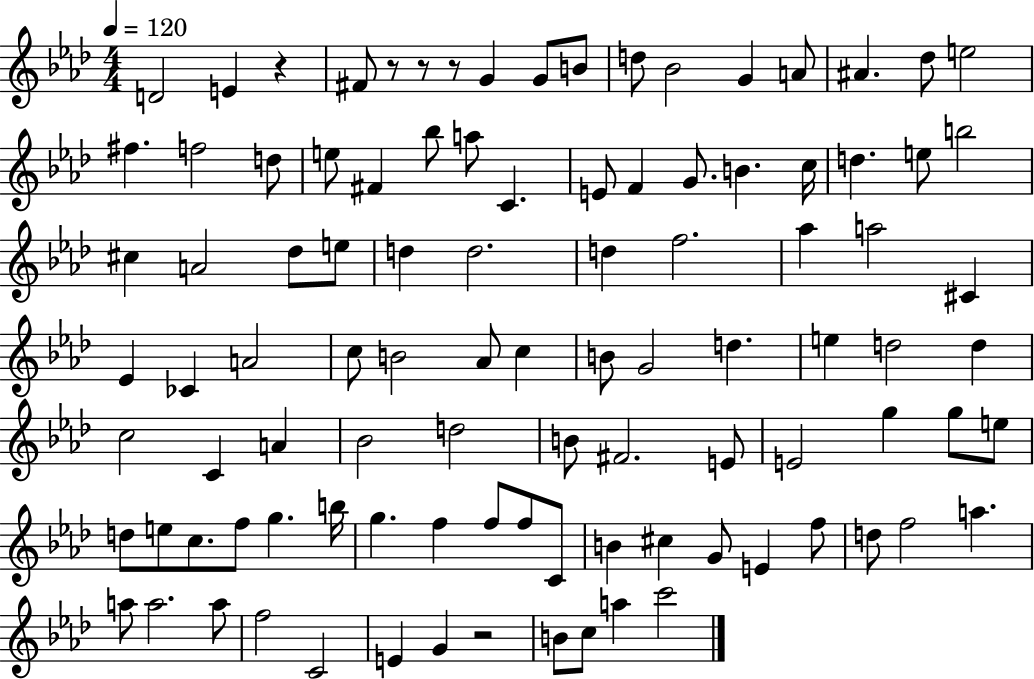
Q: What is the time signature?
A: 4/4